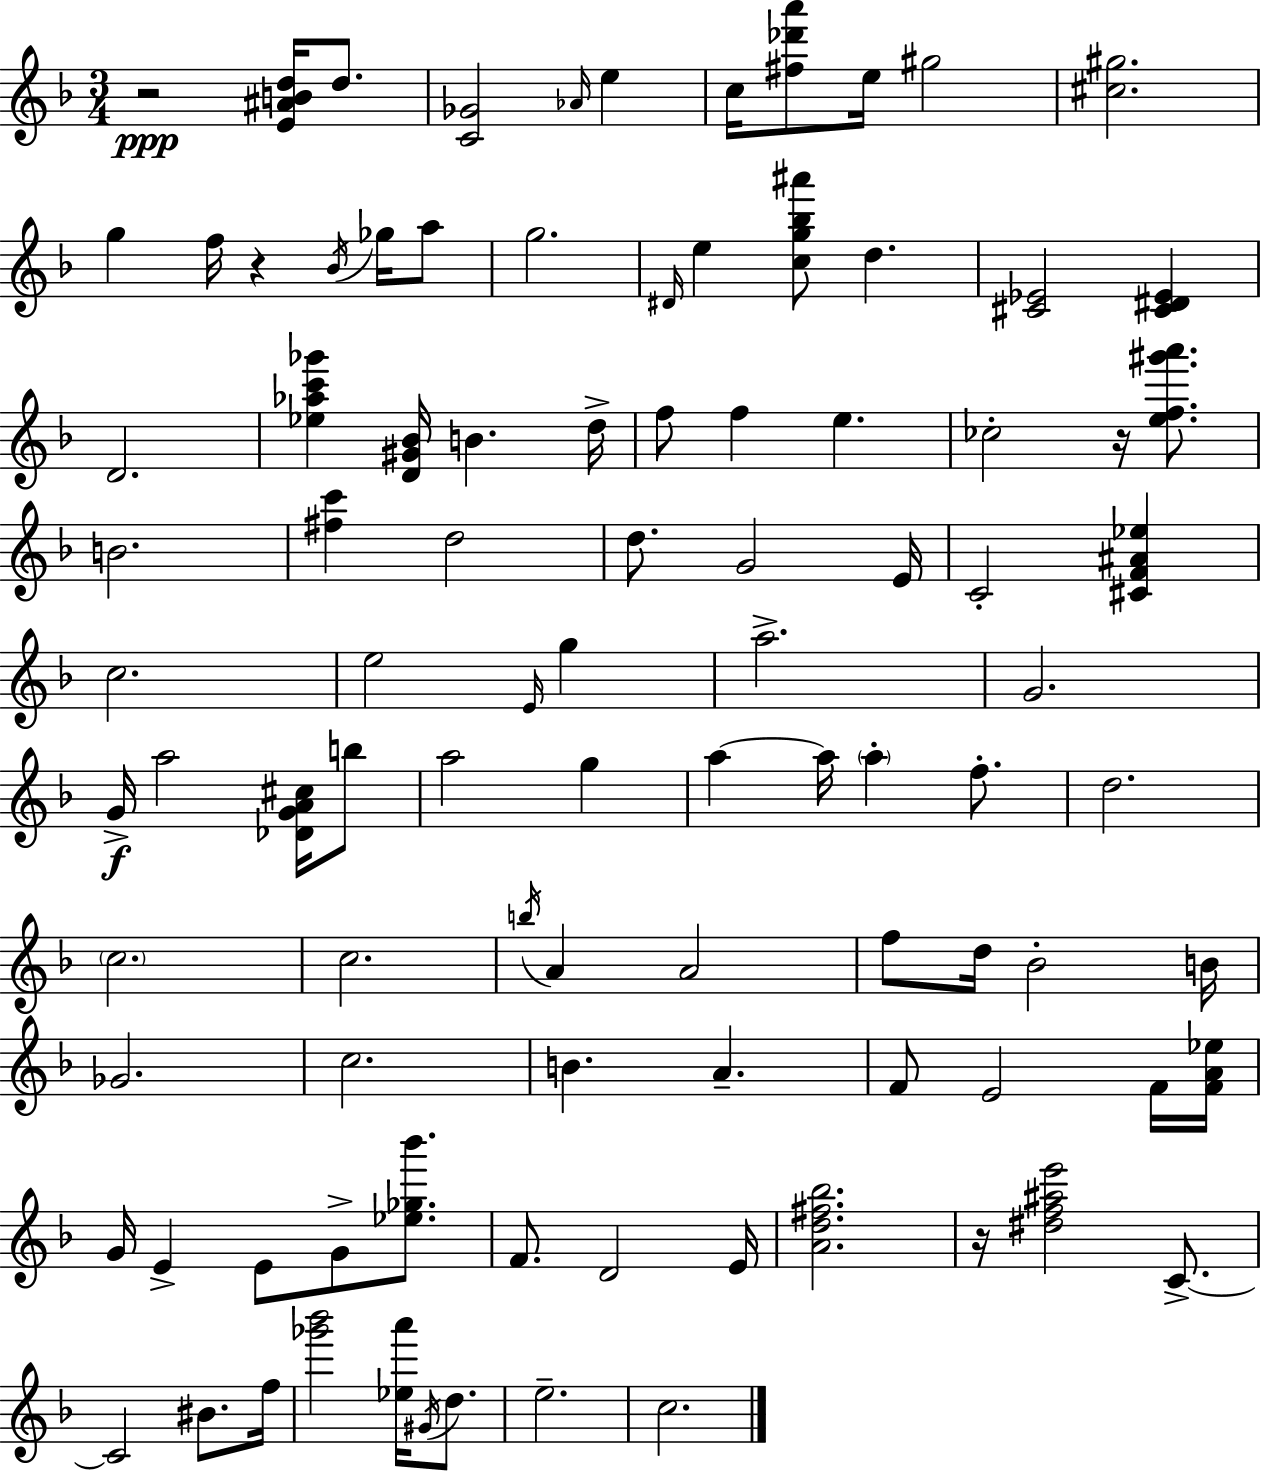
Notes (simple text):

R/h [E4,A#4,B4,D5]/s D5/e. [C4,Gb4]/h {Ab4/s} E5/q C5/s [F#5,Db6,A6]/e E5/s G#5/h [C#5,G#5]/h. G5/q F5/s R/q {Bb4/s} Gb5/s A5/e G5/h. {D#4/s} E5/q [C5,G5,Bb5,A#6]/e D5/q. [C#4,Eb4]/h [C#4,D#4,Eb4]/q D4/h. [Eb5,Ab5,C6,Gb6]/q [D4,G#4,Bb4]/s B4/q. D5/s F5/e F5/q E5/q. Cb5/h R/s [E5,F5,G#6,A6]/e. B4/h. [F#5,C6]/q D5/h D5/e. G4/h E4/s C4/h [C#4,F4,A#4,Eb5]/q C5/h. E5/h {E4/s} G5/q A5/h. G4/h. G4/s A5/h [Db4,G4,A4,C#5]/s B5/e A5/h G5/q A5/q A5/s A5/q F5/e. D5/h. C5/h. C5/h. {B5/s} A4/q A4/h F5/e D5/s Bb4/h B4/s Gb4/h. C5/h. B4/q. A4/q. F4/e E4/h F4/s [F4,A4,Eb5]/s G4/s E4/q E4/e G4/e [Eb5,Gb5,Bb6]/e. F4/e. D4/h E4/s [A4,D5,F#5,Bb5]/h. R/s [D#5,F5,A#5,E6]/h C4/e. C4/h B#4/e. F5/s [Gb6,Bb6]/h [Eb5,A6]/s {G#4/s} D5/e. E5/h. C5/h.